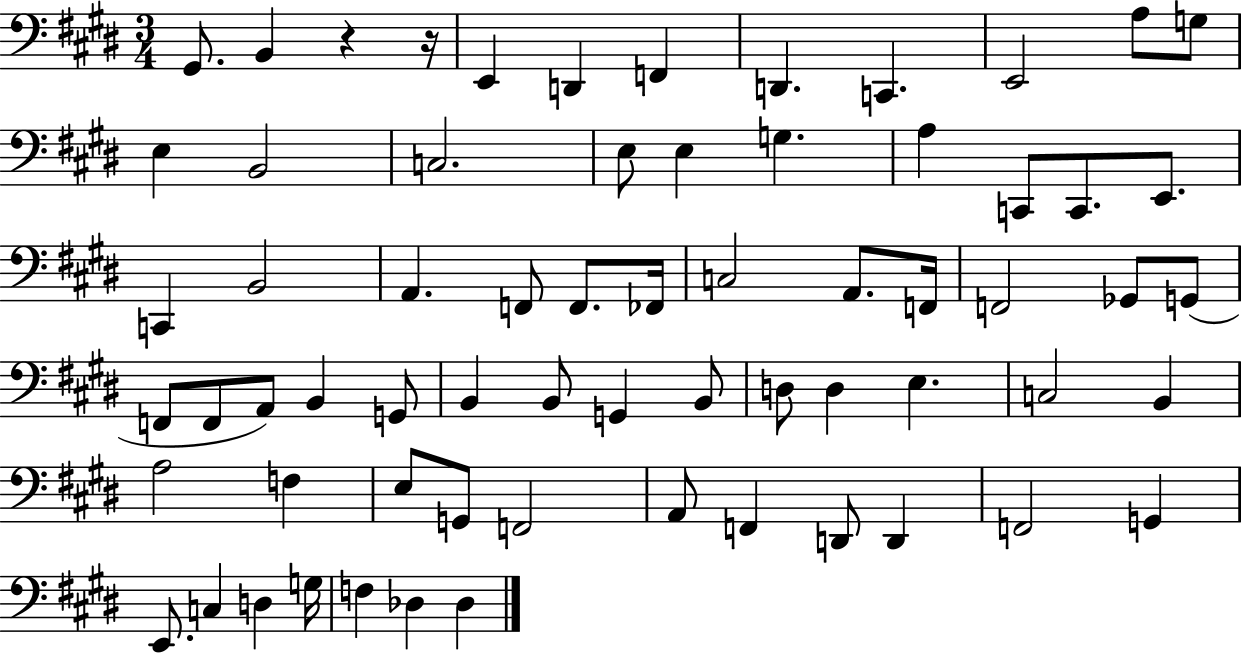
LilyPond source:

{
  \clef bass
  \numericTimeSignature
  \time 3/4
  \key e \major
  gis,8. b,4 r4 r16 | e,4 d,4 f,4 | d,4. c,4. | e,2 a8 g8 | \break e4 b,2 | c2. | e8 e4 g4. | a4 c,8 c,8. e,8. | \break c,4 b,2 | a,4. f,8 f,8. fes,16 | c2 a,8. f,16 | f,2 ges,8 g,8( | \break f,8 f,8 a,8) b,4 g,8 | b,4 b,8 g,4 b,8 | d8 d4 e4. | c2 b,4 | \break a2 f4 | e8 g,8 f,2 | a,8 f,4 d,8 d,4 | f,2 g,4 | \break e,8. c4 d4 g16 | f4 des4 des4 | \bar "|."
}